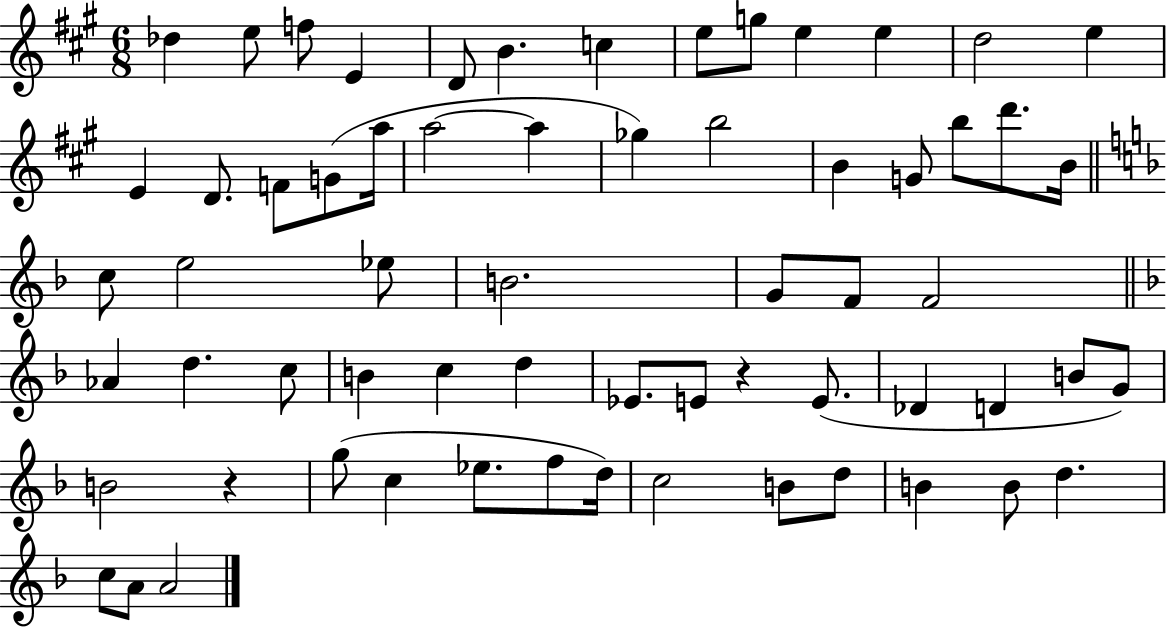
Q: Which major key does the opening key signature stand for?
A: A major